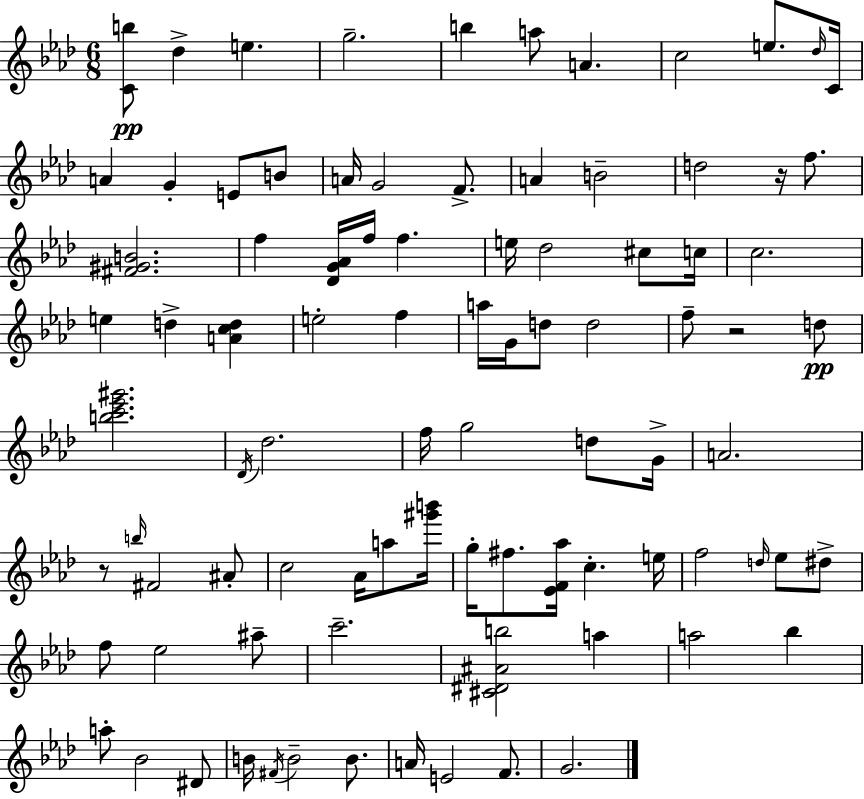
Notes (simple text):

[C4,B5]/e Db5/q E5/q. G5/h. B5/q A5/e A4/q. C5/h E5/e. {Db5/s} C4/s A4/q G4/q E4/e B4/e A4/s G4/h F4/e. A4/q B4/h D5/h R/s F5/e. [F#4,G#4,B4]/h. F5/q [Db4,G4,Ab4]/s F5/s F5/q. E5/s Db5/h C#5/e C5/s C5/h. E5/q D5/q [A4,C5,D5]/q E5/h F5/q A5/s G4/s D5/e D5/h F5/e R/h D5/e [B5,C6,Eb6,G#6]/h. {Db4/s} Db5/h. F5/s G5/h D5/e G4/s A4/h. R/e {B5/s} F#4/h A#4/e C5/h Ab4/s A5/e [G#6,B6]/s G5/s F#5/e. [Eb4,F4,Ab5]/s C5/q. E5/s F5/h {D5/s} Eb5/e D#5/e F5/e Eb5/h A#5/e C6/h. [C#4,D#4,A#4,B5]/h A5/q A5/h Bb5/q A5/e Bb4/h D#4/e B4/s {F#4/s} B4/h B4/e. A4/s E4/h F4/e. G4/h.